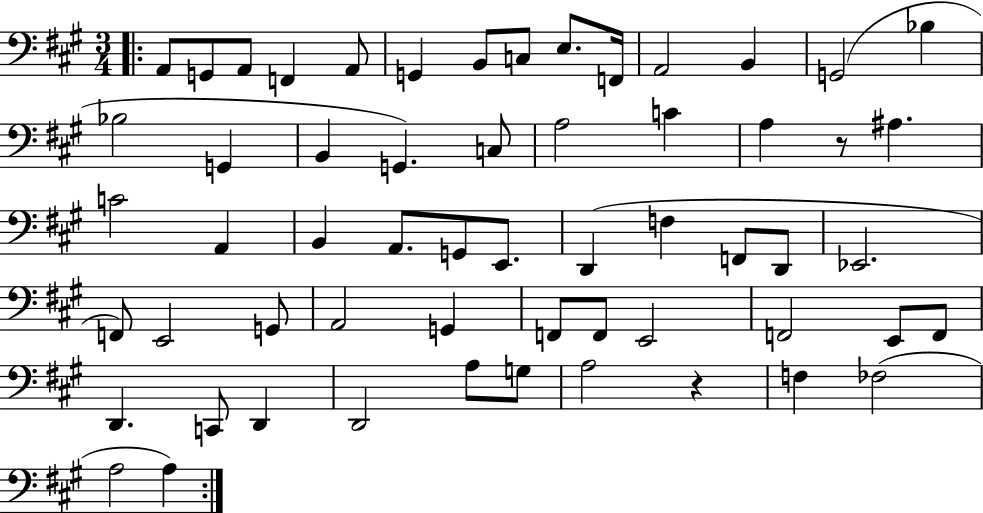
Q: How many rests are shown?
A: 2